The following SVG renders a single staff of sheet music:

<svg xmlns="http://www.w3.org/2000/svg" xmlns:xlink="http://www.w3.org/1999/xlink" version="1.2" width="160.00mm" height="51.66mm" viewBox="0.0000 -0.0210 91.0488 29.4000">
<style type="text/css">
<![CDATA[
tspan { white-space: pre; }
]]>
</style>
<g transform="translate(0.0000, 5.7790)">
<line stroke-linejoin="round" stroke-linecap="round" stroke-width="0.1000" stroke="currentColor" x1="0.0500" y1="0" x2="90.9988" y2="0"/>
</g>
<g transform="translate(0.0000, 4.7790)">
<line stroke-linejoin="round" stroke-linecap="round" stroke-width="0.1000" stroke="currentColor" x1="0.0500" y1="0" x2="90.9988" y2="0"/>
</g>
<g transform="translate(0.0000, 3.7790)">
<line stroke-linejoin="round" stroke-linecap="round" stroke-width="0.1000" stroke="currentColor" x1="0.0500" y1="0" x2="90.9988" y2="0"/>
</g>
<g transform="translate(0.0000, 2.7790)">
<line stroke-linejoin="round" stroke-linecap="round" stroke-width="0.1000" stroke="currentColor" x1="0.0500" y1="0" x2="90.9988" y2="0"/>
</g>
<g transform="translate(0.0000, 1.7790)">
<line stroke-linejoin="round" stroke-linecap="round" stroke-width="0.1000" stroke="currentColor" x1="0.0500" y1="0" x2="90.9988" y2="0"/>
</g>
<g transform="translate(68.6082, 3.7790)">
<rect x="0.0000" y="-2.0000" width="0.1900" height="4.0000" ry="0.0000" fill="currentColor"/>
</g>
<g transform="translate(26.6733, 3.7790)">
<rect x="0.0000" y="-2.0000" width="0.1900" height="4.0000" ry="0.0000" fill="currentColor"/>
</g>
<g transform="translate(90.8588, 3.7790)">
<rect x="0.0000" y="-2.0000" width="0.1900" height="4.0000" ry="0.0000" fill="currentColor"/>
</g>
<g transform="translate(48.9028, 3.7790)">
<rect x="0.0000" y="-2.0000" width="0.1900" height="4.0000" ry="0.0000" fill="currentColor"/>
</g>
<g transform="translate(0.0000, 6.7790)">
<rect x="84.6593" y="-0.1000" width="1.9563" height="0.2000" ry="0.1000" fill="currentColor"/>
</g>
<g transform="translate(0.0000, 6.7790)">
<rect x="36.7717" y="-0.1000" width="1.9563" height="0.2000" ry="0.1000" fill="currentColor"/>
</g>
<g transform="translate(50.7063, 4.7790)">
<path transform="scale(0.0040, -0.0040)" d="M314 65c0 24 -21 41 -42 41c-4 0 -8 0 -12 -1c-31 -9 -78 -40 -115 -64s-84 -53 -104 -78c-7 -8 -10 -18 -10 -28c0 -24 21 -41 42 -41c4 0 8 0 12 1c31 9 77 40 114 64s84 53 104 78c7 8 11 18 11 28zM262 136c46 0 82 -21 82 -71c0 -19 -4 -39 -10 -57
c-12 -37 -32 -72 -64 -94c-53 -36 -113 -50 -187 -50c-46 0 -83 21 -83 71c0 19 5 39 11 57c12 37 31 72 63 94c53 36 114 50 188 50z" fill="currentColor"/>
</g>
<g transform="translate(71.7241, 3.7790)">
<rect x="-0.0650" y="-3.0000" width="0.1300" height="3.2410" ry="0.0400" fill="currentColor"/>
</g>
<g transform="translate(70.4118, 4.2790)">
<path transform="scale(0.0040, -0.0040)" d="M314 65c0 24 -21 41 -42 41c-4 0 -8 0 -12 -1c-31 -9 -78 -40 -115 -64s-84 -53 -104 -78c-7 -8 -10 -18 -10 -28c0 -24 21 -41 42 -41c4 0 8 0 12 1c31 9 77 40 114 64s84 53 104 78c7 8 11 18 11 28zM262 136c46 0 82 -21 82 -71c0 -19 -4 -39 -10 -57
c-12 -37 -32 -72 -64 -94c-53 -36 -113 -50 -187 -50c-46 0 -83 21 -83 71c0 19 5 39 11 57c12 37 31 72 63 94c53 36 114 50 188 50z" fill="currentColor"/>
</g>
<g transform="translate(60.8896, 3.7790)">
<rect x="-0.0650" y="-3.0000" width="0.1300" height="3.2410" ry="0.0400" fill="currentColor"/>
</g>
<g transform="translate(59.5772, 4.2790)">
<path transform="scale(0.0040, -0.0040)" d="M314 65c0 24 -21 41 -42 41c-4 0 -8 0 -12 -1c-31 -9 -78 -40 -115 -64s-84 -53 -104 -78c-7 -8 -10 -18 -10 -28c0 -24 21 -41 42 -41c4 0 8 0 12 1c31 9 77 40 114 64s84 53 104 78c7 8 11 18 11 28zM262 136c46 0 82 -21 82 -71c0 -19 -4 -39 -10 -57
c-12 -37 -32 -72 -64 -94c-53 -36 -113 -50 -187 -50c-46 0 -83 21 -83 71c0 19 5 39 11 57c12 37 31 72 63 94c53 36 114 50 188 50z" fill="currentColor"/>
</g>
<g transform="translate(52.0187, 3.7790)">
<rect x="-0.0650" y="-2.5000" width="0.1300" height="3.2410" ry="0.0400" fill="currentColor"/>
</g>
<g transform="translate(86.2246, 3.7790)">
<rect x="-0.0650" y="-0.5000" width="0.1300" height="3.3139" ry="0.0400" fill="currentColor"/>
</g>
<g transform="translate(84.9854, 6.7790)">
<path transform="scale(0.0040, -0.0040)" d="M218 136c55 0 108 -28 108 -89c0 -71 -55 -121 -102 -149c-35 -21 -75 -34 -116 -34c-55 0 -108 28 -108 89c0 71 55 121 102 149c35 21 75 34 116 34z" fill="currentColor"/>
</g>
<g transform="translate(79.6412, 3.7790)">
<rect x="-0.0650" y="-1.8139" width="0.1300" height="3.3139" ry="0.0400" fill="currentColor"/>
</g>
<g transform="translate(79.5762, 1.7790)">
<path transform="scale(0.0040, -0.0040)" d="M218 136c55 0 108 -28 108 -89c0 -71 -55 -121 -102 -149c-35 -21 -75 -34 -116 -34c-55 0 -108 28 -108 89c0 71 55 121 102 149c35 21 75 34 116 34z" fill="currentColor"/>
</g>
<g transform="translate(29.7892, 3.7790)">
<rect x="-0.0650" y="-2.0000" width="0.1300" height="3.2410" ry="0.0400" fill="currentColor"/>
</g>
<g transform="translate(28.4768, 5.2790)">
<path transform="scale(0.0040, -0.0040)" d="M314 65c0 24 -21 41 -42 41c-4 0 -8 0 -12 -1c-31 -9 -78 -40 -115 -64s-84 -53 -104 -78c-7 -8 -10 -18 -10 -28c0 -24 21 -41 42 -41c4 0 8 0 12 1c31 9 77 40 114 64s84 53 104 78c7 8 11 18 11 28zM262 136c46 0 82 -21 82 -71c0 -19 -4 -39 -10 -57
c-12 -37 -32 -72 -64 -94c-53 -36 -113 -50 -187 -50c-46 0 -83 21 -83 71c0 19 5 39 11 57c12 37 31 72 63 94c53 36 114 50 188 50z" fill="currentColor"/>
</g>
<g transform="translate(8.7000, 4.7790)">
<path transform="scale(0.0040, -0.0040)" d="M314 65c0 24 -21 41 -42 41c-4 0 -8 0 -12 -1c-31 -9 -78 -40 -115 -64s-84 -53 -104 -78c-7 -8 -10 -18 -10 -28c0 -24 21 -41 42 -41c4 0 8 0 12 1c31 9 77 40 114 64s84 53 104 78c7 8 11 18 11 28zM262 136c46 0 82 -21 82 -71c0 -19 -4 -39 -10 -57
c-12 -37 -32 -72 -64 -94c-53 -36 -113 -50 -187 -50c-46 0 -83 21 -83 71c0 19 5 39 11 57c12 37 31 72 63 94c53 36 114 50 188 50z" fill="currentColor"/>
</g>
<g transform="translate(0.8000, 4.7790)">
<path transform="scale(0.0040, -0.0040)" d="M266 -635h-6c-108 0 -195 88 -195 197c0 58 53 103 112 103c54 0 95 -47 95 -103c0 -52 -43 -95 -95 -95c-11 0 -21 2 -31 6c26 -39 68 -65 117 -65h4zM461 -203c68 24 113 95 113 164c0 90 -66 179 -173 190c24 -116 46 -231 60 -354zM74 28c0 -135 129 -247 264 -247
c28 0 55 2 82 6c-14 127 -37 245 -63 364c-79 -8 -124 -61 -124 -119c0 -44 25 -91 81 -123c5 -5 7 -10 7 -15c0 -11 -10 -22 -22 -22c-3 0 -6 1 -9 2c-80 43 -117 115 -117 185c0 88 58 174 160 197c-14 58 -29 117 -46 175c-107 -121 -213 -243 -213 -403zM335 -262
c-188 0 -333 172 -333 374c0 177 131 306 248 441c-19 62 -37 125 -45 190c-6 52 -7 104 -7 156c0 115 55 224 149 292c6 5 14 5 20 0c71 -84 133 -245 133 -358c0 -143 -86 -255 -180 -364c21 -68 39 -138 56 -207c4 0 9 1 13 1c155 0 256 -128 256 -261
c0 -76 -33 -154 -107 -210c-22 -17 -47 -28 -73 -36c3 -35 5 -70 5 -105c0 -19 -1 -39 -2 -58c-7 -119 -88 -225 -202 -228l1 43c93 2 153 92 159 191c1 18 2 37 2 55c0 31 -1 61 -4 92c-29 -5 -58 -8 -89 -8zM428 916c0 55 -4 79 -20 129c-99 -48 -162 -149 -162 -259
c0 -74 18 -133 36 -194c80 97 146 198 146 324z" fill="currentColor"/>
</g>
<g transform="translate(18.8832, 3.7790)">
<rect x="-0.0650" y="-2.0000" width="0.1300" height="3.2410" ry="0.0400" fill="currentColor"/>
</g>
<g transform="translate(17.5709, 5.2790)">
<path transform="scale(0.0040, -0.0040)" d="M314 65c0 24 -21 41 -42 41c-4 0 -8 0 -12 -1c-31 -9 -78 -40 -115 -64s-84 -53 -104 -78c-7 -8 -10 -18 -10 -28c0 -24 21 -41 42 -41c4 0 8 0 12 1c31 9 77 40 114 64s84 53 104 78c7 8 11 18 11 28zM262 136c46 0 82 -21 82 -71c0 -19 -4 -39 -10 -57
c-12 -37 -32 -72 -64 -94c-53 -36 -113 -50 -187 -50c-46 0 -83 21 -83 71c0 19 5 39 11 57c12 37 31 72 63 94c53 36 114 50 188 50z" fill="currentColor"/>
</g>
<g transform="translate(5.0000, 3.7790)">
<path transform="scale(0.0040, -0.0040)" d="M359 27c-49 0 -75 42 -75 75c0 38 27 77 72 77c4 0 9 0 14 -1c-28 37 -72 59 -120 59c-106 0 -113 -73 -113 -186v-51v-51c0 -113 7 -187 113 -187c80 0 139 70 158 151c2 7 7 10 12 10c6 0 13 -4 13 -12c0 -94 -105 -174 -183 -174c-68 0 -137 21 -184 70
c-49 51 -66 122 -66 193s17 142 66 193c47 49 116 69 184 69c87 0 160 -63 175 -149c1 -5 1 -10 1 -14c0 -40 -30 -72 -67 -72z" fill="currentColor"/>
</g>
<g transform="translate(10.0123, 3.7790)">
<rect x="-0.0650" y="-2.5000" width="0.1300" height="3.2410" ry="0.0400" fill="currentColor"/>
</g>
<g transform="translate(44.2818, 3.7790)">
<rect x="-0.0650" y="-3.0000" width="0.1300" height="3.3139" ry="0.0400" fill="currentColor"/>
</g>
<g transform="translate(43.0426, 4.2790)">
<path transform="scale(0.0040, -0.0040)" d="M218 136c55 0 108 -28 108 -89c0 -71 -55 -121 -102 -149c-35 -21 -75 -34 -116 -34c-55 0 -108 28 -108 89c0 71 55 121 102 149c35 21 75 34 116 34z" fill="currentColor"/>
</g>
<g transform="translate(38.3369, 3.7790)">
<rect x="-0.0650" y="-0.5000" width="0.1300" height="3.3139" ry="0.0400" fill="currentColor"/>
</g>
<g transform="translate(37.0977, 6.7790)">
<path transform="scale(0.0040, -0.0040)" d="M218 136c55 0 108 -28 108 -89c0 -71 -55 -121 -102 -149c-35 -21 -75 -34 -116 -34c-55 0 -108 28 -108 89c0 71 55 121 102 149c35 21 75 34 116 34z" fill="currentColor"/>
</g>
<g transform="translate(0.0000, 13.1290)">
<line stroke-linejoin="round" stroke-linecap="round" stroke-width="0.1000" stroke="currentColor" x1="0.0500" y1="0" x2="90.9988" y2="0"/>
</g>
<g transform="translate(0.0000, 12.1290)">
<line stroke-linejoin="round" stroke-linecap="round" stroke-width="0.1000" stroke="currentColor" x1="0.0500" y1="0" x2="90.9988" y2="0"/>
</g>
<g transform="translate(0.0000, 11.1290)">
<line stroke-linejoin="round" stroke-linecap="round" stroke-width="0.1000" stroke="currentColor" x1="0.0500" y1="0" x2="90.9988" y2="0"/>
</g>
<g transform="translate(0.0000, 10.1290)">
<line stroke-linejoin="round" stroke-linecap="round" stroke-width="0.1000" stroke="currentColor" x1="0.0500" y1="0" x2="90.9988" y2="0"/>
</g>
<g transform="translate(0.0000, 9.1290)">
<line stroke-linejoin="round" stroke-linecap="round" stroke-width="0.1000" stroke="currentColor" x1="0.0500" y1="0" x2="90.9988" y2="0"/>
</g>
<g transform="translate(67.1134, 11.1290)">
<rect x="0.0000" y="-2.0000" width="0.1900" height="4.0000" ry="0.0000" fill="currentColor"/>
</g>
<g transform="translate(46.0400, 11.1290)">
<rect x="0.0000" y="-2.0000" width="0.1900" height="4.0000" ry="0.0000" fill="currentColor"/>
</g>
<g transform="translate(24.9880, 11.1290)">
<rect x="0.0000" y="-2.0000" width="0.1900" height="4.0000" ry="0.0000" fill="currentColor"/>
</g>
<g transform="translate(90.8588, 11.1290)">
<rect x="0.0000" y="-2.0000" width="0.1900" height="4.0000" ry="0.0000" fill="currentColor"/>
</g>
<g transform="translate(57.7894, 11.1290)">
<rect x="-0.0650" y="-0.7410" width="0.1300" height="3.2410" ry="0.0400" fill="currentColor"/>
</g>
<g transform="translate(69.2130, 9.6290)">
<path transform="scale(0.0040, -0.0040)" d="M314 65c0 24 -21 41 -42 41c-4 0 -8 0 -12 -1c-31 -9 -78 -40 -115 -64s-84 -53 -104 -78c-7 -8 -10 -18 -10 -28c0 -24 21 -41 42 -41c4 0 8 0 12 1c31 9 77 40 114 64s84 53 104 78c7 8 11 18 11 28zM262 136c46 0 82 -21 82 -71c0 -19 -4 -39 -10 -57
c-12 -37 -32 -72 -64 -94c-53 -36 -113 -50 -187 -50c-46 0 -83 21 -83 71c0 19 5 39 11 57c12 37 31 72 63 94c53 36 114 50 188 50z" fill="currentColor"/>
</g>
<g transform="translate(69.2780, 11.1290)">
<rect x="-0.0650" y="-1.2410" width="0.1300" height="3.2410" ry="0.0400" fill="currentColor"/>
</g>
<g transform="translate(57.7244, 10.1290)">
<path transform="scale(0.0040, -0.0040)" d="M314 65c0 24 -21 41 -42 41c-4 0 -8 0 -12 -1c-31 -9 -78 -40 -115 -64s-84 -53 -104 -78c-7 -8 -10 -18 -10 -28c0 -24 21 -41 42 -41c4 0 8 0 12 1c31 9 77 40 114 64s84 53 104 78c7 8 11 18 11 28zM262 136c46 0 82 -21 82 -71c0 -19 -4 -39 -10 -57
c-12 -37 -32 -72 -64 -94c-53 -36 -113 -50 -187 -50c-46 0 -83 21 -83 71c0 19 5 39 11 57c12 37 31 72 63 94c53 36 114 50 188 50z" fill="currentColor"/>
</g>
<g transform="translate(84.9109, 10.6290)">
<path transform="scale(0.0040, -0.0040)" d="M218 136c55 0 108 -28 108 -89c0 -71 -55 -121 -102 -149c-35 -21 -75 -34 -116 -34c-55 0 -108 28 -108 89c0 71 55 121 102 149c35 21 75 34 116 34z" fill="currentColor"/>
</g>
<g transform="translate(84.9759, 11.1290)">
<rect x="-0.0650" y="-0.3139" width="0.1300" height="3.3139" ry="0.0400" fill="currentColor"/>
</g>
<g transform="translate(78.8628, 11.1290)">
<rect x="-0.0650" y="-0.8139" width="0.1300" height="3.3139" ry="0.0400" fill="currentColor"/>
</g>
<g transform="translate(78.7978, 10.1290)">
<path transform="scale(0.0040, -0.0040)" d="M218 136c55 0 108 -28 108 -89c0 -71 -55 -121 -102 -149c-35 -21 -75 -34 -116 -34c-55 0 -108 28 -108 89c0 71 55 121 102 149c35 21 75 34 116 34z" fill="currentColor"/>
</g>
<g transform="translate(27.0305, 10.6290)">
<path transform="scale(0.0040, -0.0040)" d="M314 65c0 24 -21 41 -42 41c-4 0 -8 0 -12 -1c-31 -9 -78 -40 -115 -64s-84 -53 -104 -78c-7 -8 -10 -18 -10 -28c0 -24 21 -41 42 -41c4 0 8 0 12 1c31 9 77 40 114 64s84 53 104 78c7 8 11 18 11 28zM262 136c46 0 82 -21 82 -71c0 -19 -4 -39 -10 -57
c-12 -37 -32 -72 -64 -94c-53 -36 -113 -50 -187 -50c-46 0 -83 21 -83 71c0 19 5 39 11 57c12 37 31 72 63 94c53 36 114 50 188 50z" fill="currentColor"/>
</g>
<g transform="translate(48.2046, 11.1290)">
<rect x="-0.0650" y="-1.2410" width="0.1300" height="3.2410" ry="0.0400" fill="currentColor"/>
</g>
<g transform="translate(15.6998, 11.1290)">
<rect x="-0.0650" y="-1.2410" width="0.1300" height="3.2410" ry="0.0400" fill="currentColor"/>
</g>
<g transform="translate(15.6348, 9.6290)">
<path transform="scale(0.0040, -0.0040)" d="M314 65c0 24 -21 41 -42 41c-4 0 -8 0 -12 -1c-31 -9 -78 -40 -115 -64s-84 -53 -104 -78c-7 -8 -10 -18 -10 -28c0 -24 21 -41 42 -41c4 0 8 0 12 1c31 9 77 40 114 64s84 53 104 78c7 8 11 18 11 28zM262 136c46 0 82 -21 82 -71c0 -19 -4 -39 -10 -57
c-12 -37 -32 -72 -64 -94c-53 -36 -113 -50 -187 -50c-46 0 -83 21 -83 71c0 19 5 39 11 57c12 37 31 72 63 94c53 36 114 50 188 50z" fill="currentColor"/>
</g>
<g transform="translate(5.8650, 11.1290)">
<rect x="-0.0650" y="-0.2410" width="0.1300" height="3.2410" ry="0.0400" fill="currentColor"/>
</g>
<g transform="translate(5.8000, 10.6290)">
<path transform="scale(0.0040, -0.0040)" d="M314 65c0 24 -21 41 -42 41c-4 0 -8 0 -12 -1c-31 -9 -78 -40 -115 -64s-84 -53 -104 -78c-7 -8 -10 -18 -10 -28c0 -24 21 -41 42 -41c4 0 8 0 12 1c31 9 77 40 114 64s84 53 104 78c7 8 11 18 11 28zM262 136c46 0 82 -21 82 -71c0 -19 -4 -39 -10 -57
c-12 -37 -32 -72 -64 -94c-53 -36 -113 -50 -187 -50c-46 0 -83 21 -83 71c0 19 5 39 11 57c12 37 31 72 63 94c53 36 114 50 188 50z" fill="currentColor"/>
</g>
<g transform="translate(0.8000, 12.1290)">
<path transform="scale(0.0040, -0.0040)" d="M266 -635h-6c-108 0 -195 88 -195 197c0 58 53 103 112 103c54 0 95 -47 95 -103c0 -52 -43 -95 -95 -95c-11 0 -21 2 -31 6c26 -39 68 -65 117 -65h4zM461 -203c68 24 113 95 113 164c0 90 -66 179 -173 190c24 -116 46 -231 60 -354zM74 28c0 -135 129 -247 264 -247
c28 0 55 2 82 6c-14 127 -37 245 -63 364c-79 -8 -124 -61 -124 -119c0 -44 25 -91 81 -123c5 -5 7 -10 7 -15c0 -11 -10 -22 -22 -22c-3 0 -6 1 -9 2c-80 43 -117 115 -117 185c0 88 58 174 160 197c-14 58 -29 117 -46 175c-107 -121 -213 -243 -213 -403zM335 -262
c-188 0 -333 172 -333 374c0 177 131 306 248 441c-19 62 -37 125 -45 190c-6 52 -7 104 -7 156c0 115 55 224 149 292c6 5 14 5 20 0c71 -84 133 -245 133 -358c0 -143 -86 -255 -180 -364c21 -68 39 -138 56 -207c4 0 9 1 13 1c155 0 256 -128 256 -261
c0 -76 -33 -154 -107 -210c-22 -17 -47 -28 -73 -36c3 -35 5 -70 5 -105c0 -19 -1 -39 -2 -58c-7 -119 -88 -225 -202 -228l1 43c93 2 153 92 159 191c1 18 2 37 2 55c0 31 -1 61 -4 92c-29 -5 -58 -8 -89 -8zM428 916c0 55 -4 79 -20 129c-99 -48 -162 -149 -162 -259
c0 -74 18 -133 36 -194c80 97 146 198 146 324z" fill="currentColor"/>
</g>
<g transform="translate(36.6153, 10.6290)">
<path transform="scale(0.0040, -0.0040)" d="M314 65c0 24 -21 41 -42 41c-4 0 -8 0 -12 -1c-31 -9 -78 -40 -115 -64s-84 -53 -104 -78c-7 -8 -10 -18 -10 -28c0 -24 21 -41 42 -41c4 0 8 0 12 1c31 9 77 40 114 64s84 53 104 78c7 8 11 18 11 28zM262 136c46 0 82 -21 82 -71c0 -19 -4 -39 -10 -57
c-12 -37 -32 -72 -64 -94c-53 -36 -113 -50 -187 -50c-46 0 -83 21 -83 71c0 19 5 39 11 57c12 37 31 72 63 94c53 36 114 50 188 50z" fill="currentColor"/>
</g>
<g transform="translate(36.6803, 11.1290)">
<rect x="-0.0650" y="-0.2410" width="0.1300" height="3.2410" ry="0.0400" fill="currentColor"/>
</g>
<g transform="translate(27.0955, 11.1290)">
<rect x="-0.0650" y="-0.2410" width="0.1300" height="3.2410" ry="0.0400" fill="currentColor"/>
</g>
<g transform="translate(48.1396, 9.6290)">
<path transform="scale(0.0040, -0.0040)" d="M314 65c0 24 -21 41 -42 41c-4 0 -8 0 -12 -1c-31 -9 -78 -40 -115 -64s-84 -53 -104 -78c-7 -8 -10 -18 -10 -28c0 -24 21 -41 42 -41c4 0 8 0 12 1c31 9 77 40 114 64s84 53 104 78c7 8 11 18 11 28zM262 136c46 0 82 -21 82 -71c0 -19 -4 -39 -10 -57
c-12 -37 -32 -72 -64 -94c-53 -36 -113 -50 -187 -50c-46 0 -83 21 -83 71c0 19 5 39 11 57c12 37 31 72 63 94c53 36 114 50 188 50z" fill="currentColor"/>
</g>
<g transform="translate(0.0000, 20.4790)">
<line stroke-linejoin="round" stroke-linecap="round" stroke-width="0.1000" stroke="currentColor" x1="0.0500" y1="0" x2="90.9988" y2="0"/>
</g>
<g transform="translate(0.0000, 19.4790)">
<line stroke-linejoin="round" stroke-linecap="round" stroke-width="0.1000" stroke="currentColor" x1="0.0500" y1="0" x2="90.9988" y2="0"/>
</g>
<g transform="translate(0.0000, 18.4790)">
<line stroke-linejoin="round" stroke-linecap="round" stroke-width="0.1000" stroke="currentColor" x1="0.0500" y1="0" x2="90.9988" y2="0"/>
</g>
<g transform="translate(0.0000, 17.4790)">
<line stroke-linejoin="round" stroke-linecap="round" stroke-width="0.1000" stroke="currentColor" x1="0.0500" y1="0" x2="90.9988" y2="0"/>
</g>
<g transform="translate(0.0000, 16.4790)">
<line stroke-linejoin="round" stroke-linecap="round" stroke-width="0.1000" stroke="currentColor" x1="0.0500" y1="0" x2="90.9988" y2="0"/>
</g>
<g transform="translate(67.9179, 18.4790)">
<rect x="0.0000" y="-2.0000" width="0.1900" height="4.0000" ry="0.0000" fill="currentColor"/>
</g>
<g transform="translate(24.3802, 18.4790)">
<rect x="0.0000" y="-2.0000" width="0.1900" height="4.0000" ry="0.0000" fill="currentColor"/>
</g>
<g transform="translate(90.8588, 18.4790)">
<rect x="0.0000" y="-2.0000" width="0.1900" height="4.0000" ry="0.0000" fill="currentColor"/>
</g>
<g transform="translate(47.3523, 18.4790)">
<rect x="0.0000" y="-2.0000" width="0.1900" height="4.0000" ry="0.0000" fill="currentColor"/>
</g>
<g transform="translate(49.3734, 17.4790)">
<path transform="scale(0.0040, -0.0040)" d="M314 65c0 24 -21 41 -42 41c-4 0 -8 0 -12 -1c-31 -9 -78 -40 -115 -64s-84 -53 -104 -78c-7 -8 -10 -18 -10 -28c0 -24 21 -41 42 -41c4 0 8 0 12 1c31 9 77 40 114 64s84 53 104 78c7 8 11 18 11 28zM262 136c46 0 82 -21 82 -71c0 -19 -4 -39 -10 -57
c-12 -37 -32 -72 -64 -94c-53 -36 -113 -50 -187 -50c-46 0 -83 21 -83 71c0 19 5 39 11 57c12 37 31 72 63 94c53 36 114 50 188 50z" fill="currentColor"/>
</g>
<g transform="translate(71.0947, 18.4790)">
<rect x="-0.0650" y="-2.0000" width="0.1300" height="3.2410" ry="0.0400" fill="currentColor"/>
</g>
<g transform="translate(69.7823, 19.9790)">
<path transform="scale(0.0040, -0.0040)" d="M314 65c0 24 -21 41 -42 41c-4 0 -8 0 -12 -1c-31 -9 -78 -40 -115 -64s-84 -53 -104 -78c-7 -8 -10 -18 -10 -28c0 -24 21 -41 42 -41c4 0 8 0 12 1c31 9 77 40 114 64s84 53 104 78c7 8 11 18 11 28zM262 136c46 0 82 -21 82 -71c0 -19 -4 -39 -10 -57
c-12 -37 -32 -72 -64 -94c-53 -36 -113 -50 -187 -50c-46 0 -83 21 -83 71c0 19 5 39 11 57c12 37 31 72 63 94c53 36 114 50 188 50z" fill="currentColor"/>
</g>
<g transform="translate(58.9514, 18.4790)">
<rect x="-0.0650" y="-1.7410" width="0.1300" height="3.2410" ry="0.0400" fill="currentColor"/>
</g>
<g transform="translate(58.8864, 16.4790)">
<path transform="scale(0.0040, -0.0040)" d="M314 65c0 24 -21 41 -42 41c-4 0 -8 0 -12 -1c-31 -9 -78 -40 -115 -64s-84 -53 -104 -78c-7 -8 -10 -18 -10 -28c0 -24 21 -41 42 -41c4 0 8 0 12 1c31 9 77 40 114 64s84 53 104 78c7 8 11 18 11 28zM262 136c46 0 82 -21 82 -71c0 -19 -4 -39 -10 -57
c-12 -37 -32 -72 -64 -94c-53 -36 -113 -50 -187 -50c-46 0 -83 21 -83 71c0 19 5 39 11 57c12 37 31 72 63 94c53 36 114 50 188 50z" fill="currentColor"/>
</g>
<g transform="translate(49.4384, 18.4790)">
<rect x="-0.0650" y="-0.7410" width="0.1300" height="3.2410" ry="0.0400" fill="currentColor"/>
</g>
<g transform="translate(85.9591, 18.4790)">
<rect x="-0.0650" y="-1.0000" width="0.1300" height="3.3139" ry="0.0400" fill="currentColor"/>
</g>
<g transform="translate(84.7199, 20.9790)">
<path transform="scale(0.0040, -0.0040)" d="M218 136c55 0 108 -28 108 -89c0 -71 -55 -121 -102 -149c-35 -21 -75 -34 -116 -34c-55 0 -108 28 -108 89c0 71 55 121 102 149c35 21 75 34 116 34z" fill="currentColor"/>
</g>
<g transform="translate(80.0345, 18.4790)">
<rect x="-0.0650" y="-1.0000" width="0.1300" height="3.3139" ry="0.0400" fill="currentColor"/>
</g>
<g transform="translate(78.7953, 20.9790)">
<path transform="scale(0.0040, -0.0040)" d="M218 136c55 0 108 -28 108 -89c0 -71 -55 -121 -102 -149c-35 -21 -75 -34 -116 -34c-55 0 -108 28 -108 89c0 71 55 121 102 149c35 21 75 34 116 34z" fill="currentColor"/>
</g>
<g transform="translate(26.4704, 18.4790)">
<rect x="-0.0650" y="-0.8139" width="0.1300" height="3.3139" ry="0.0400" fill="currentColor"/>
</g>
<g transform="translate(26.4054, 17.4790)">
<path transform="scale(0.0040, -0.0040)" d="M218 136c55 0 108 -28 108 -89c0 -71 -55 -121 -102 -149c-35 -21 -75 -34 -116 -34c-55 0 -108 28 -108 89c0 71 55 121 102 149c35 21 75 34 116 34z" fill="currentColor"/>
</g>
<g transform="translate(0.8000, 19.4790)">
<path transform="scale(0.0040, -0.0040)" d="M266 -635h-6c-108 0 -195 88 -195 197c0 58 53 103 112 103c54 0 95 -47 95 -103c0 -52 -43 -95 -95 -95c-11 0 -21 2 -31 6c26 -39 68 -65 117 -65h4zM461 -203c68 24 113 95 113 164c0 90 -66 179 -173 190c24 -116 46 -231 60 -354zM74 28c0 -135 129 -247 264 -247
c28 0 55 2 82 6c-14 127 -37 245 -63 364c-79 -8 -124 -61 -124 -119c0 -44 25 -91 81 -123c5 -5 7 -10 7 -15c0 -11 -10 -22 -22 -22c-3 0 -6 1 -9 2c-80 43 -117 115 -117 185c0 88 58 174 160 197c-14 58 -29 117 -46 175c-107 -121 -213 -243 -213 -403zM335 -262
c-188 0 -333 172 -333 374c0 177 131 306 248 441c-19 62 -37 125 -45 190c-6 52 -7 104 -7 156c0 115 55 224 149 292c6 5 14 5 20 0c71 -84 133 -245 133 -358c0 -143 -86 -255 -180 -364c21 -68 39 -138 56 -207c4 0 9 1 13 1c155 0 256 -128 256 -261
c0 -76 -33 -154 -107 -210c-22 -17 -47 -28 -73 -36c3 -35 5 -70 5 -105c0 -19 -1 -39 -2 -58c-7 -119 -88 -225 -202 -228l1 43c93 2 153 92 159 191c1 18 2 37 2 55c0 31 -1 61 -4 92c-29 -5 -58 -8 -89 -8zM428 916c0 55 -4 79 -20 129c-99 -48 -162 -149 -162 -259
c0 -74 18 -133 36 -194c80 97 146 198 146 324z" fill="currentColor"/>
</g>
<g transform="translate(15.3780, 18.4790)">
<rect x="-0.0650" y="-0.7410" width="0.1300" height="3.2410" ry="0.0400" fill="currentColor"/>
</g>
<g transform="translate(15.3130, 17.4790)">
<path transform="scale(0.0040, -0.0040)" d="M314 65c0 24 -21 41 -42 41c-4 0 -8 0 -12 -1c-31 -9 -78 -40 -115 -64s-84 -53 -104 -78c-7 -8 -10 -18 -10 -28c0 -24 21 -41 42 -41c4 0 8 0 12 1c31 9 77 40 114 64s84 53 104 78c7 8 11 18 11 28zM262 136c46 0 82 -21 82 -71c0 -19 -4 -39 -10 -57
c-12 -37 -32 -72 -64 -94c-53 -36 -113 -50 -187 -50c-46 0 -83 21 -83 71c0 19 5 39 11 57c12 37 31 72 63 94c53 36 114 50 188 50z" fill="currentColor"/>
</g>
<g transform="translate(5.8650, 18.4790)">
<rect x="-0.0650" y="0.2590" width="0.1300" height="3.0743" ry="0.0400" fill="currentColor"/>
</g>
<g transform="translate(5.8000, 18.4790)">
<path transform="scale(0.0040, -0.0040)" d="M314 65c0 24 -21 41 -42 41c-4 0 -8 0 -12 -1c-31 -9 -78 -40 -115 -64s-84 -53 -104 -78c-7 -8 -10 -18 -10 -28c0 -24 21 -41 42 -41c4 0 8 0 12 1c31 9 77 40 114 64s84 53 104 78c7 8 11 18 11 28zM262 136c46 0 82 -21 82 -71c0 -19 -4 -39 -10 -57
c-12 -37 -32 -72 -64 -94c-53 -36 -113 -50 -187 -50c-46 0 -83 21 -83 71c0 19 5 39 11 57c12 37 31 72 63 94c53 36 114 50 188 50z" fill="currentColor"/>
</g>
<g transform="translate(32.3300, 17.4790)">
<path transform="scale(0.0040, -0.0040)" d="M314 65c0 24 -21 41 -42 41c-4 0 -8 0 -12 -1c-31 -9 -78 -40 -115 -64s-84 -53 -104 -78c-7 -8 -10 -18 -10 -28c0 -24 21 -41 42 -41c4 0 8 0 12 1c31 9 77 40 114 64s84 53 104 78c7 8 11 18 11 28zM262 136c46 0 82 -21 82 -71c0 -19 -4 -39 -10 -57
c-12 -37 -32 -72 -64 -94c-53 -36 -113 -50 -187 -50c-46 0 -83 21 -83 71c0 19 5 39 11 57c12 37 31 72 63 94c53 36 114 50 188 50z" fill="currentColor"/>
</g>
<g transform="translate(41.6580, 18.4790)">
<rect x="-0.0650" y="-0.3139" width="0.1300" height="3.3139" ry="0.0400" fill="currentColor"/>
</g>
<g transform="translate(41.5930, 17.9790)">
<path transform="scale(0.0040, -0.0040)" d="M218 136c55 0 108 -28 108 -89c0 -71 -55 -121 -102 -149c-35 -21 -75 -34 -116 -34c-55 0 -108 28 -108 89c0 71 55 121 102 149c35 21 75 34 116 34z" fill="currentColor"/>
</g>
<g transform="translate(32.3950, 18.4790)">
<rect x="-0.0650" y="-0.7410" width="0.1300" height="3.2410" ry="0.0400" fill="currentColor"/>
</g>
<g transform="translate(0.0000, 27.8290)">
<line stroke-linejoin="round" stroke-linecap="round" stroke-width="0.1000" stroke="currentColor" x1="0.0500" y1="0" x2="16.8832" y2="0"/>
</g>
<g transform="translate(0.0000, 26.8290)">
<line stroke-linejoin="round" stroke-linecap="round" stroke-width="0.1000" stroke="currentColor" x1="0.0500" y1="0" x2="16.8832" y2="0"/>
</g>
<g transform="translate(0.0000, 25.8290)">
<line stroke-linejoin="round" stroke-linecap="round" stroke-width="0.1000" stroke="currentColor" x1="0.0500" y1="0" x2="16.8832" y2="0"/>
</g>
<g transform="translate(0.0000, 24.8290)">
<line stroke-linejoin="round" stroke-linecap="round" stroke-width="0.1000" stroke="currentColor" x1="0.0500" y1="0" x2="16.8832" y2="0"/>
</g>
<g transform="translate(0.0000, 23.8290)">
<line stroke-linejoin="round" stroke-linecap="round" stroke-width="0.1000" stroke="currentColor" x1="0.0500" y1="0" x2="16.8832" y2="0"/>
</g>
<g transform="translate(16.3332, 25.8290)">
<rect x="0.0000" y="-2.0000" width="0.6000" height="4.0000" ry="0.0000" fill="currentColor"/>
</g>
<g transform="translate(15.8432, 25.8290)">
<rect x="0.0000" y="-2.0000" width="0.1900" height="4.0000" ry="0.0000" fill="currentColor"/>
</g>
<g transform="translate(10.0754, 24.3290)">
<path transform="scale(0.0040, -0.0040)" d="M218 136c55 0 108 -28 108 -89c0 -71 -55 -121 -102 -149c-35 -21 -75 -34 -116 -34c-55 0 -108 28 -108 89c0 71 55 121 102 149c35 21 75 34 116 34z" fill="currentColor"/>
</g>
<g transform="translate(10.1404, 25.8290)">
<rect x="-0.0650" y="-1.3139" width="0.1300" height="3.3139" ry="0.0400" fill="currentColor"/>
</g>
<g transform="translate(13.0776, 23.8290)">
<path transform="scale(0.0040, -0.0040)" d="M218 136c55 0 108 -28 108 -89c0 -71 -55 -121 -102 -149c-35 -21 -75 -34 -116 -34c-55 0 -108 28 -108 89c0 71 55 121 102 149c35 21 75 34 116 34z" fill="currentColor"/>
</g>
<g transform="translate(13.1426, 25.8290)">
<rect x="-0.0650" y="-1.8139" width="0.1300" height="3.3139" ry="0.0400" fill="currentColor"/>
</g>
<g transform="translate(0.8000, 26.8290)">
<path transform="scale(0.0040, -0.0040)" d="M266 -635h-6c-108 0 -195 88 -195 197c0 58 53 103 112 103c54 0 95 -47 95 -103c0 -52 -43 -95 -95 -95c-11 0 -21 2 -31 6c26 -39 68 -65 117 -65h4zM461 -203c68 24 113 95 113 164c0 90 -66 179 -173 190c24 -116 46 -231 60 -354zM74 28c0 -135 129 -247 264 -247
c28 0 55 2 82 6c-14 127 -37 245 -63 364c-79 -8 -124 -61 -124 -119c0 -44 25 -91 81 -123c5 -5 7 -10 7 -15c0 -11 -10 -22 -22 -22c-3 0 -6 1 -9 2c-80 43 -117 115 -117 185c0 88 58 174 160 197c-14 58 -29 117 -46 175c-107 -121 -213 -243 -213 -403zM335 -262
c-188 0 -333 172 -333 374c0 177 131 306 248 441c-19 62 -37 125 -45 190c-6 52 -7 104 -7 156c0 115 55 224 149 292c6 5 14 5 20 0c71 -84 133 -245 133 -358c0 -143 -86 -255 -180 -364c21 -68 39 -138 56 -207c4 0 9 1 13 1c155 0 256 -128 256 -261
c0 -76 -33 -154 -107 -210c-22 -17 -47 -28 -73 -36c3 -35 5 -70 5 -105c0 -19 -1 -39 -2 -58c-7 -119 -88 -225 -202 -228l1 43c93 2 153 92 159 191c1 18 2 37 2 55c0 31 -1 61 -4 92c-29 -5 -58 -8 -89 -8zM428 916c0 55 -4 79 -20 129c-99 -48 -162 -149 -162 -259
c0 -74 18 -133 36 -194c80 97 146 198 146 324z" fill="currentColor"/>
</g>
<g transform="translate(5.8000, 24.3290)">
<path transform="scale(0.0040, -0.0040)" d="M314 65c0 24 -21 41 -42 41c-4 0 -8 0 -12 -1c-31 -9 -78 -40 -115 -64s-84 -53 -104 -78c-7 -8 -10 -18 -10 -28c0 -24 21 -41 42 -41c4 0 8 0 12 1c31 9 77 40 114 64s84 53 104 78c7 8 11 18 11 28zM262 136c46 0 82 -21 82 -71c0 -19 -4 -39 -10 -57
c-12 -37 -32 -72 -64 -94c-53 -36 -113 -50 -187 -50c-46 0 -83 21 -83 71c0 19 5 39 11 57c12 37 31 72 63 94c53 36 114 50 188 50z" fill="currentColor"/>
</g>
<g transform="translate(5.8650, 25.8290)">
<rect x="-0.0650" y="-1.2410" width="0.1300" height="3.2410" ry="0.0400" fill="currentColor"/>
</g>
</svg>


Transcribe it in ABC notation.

X:1
T:
M:C
L:1/8
K:C
G4 F4 | F4 C2 A2 | G4 A4 | A4 f2 C2 |
c4 e4 | c4 c4 | e4 d4 | e4 d2 c2 |
B4 d4 | d2 d4 c2 | d4 f4 | F4 D2 D2 |
e4 e2 f2 |]